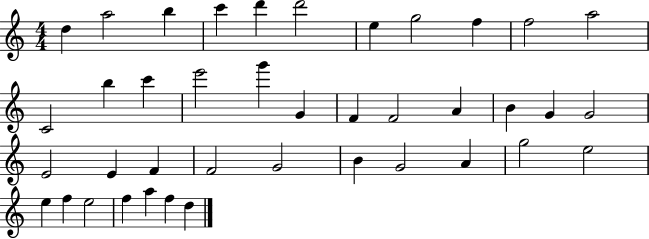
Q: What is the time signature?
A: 4/4